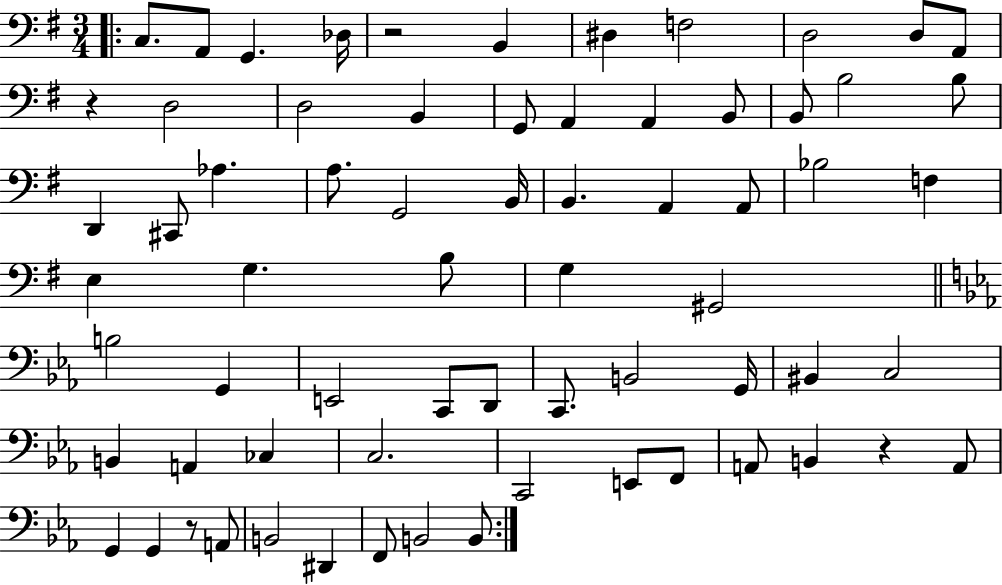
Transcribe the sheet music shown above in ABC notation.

X:1
T:
M:3/4
L:1/8
K:G clef=bass
|: C,3/2 A,, G,,3 _D,/2 | z4 B,,2 | ^D,2 =F,4 | D,4 D, A,, |
z2 D,4 | D,4 B,,2 | G,, A,,2 A,,2 B,, | B,, B,4 B, |
D,,2 ^C,, _A,3 | A,3/2 G,,4 B,,/2 | B,,3 A,,2 A,, | _B,4 =F,2 |
E,2 G,3 B, | G,2 ^G,,4 ||
K:Eb clef=bass
=B,4 G,,2 | =E,,4 C,, D,, | C,,3/2 =B,,4 G,,/2 | ^B,,2 C,4 |
=B,,2 =A,,2 _C,2 | C,6 | C,,4 =E,, F,, | =A,, =B,,2 z2 =A,, |
G,,2 G,,2 z =A,, | =B,,4 ^D,,2 | F,, =B,,4 =B,, :|